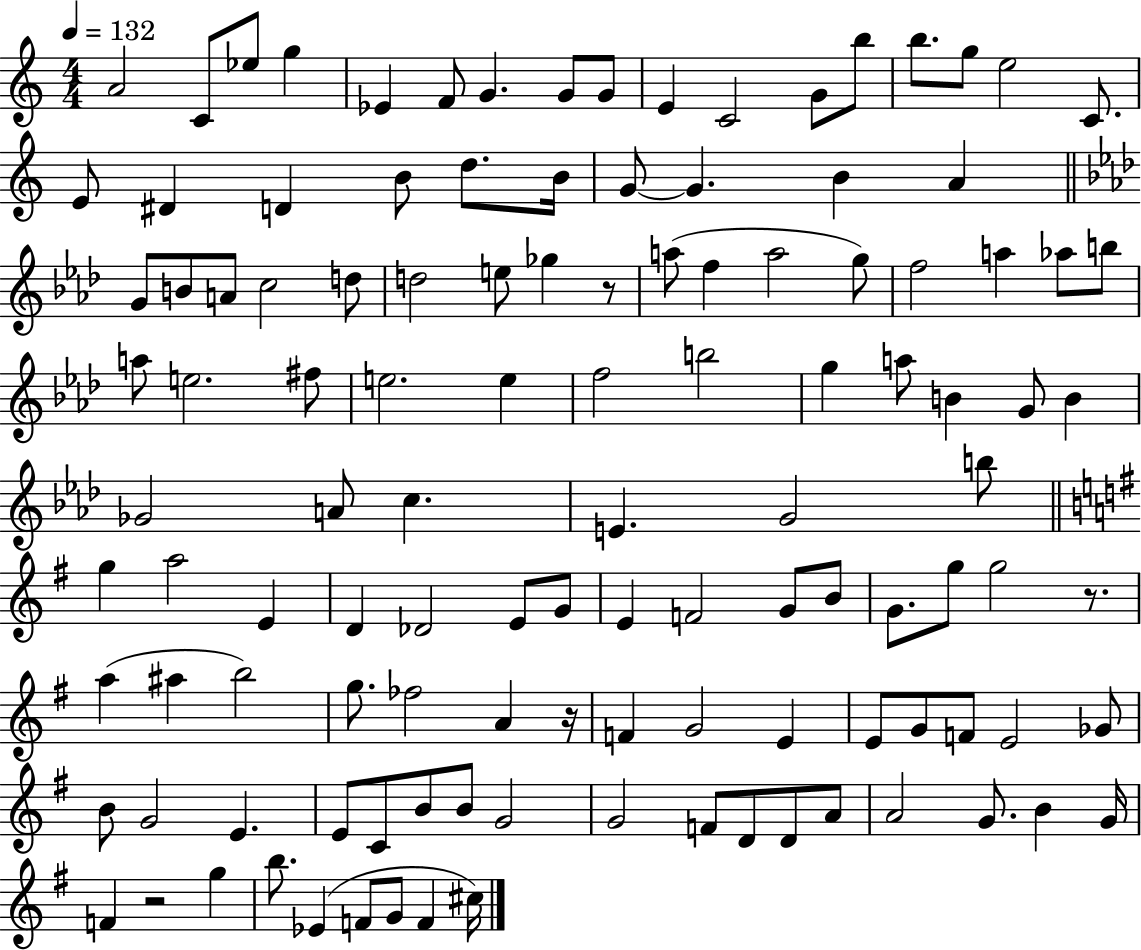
{
  \clef treble
  \numericTimeSignature
  \time 4/4
  \key c \major
  \tempo 4 = 132
  a'2 c'8 ees''8 g''4 | ees'4 f'8 g'4. g'8 g'8 | e'4 c'2 g'8 b''8 | b''8. g''8 e''2 c'8. | \break e'8 dis'4 d'4 b'8 d''8. b'16 | g'8~ g'4. b'4 a'4 | \bar "||" \break \key aes \major g'8 b'8 a'8 c''2 d''8 | d''2 e''8 ges''4 r8 | a''8( f''4 a''2 g''8) | f''2 a''4 aes''8 b''8 | \break a''8 e''2. fis''8 | e''2. e''4 | f''2 b''2 | g''4 a''8 b'4 g'8 b'4 | \break ges'2 a'8 c''4. | e'4. g'2 b''8 | \bar "||" \break \key g \major g''4 a''2 e'4 | d'4 des'2 e'8 g'8 | e'4 f'2 g'8 b'8 | g'8. g''8 g''2 r8. | \break a''4( ais''4 b''2) | g''8. fes''2 a'4 r16 | f'4 g'2 e'4 | e'8 g'8 f'8 e'2 ges'8 | \break b'8 g'2 e'4. | e'8 c'8 b'8 b'8 g'2 | g'2 f'8 d'8 d'8 a'8 | a'2 g'8. b'4 g'16 | \break f'4 r2 g''4 | b''8. ees'4( f'8 g'8 f'4 cis''16) | \bar "|."
}